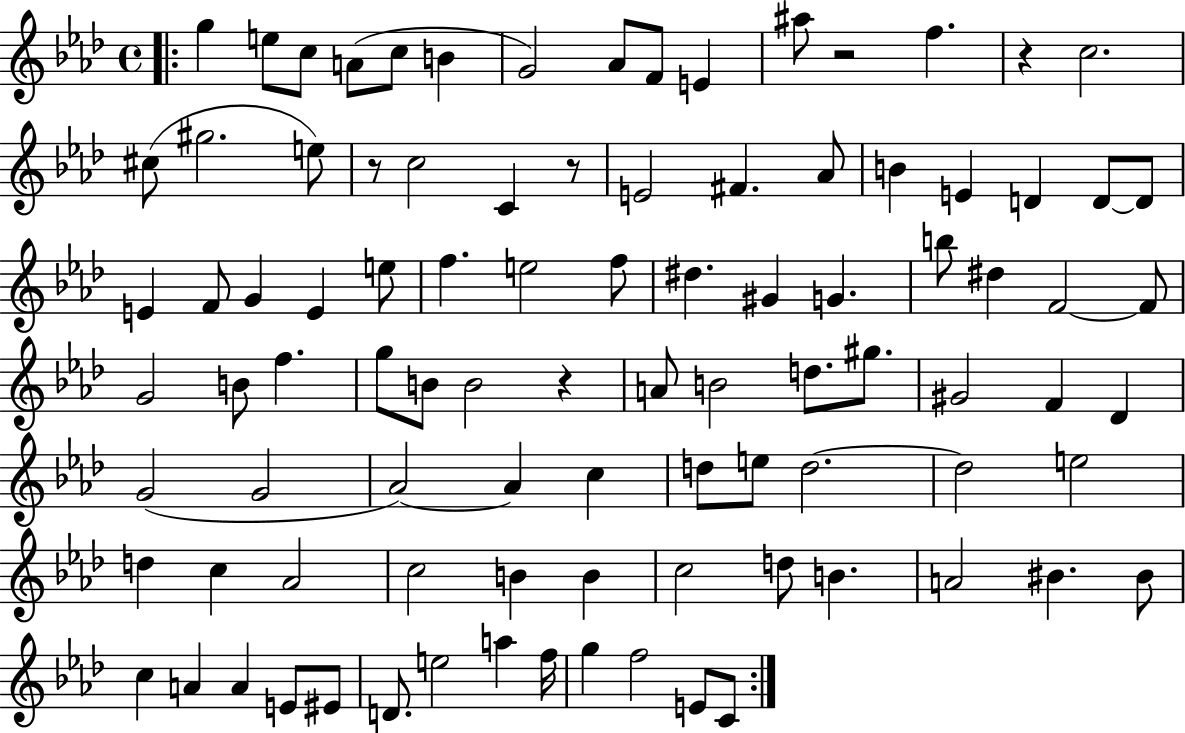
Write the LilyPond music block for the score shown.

{
  \clef treble
  \time 4/4
  \defaultTimeSignature
  \key aes \major
  \repeat volta 2 { \bar ".|:" g''4 e''8 c''8 a'8( c''8 b'4 | g'2) aes'8 f'8 e'4 | ais''8 r2 f''4. | r4 c''2. | \break cis''8( gis''2. e''8) | r8 c''2 c'4 r8 | e'2 fis'4. aes'8 | b'4 e'4 d'4 d'8~ d'8 | \break e'4 f'8 g'4 e'4 e''8 | f''4. e''2 f''8 | dis''4. gis'4 g'4. | b''8 dis''4 f'2~ f'8 | \break g'2 b'8 f''4. | g''8 b'8 b'2 r4 | a'8 b'2 d''8. gis''8. | gis'2 f'4 des'4 | \break g'2( g'2 | aes'2~) aes'4 c''4 | d''8 e''8 d''2.~ | d''2 e''2 | \break d''4 c''4 aes'2 | c''2 b'4 b'4 | c''2 d''8 b'4. | a'2 bis'4. bis'8 | \break c''4 a'4 a'4 e'8 eis'8 | d'8. e''2 a''4 f''16 | g''4 f''2 e'8 c'8 | }
}